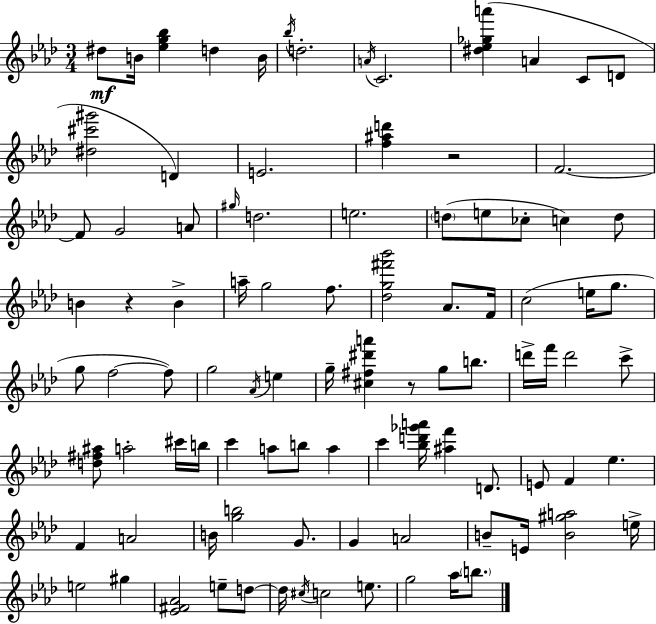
X:1
T:
M:3/4
L:1/8
K:Fm
!mf!^d =B/2 [eg_b]2 =d2 =B/2 | {/b/2} .=d6 | {/=A/2} C6 | ([^de_g=a']2 =A2 C =D |
[^d^c'^g']4 =D2) | =E6 | [f^a=d']2 z4 | F6- |
F G4 =A | {^g/2} =d6 | =e6 | (=d =e ._c =c2) =d |
=B2 z2 !accent!=B2 | !tenuto!=a/2 g4 f3/2 | [dg^f'b']4 A3/2 =F/2 | (c4 =e/2 g3/2 |
g f4- f) | g4 {/A/2} =e2 | !tenuto!g/2 [^c^f^d'=a']2 z g =b3/2 | !accent!=d'/2 f'/2 =d'4 !accent!c' |
[=d^f^a] .=a4 ^c'/2 =b/2 | c'2 =a =b =a2 | c'2 [b=d'_g'=a']/2 [^af']2 =D3/2 | =E F2 _e3 |
F2 =A4 | =B/2 [g=b]4 G3/2 | G2 =A4 | !tenuto!=B =E/2 [=B^g=a]4 !accent!=e/2 |
=e4 ^g2 | [E^FA]4 !tenuto!=e =d- | =d/2 {/^c/2} =c4 =e3/2 | g4 a/2 =b3/2 |]